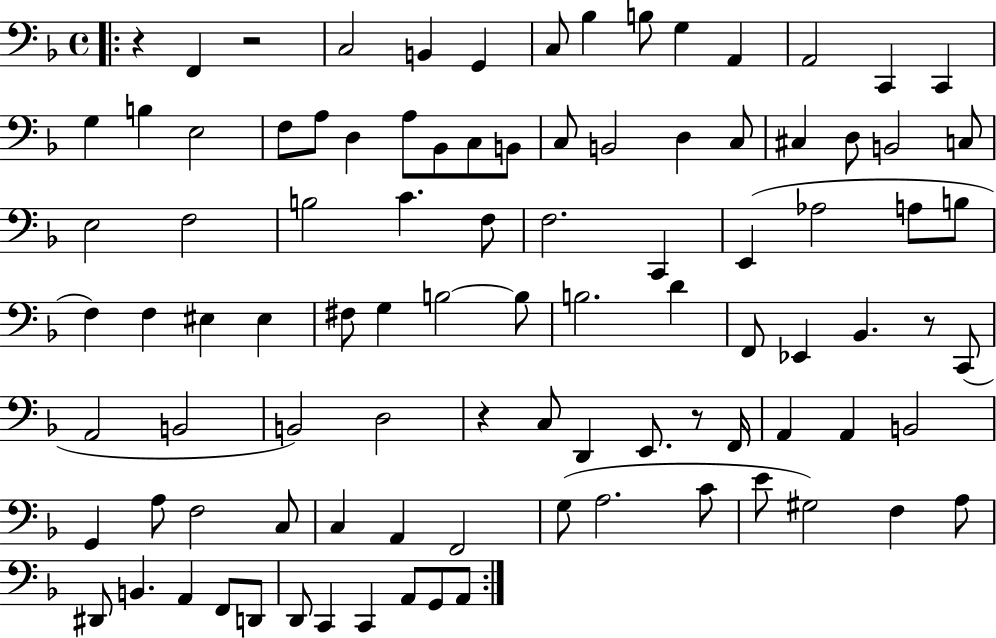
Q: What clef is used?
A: bass